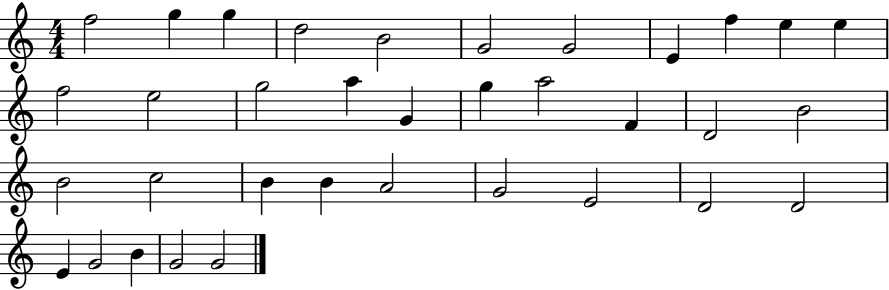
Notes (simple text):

F5/h G5/q G5/q D5/h B4/h G4/h G4/h E4/q F5/q E5/q E5/q F5/h E5/h G5/h A5/q G4/q G5/q A5/h F4/q D4/h B4/h B4/h C5/h B4/q B4/q A4/h G4/h E4/h D4/h D4/h E4/q G4/h B4/q G4/h G4/h